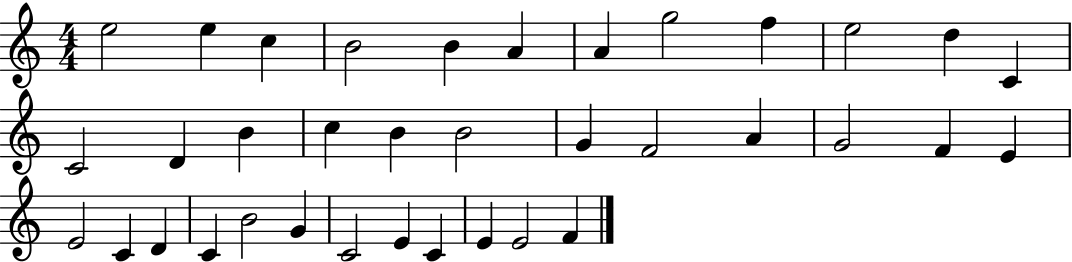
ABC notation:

X:1
T:
M:4/4
L:1/8
K:C
e4 e2 c2 | B4 B2 A2 | A2 g4 f2 | e4 d2 C2 |
C4 D2 B2 | c2 B2 B4 | G2 F4 A2 | G4 F2 E2 |
E4 C2 D2 | C2 B4 G2 | C4 E2 C2 | E2 E4 F2 |]